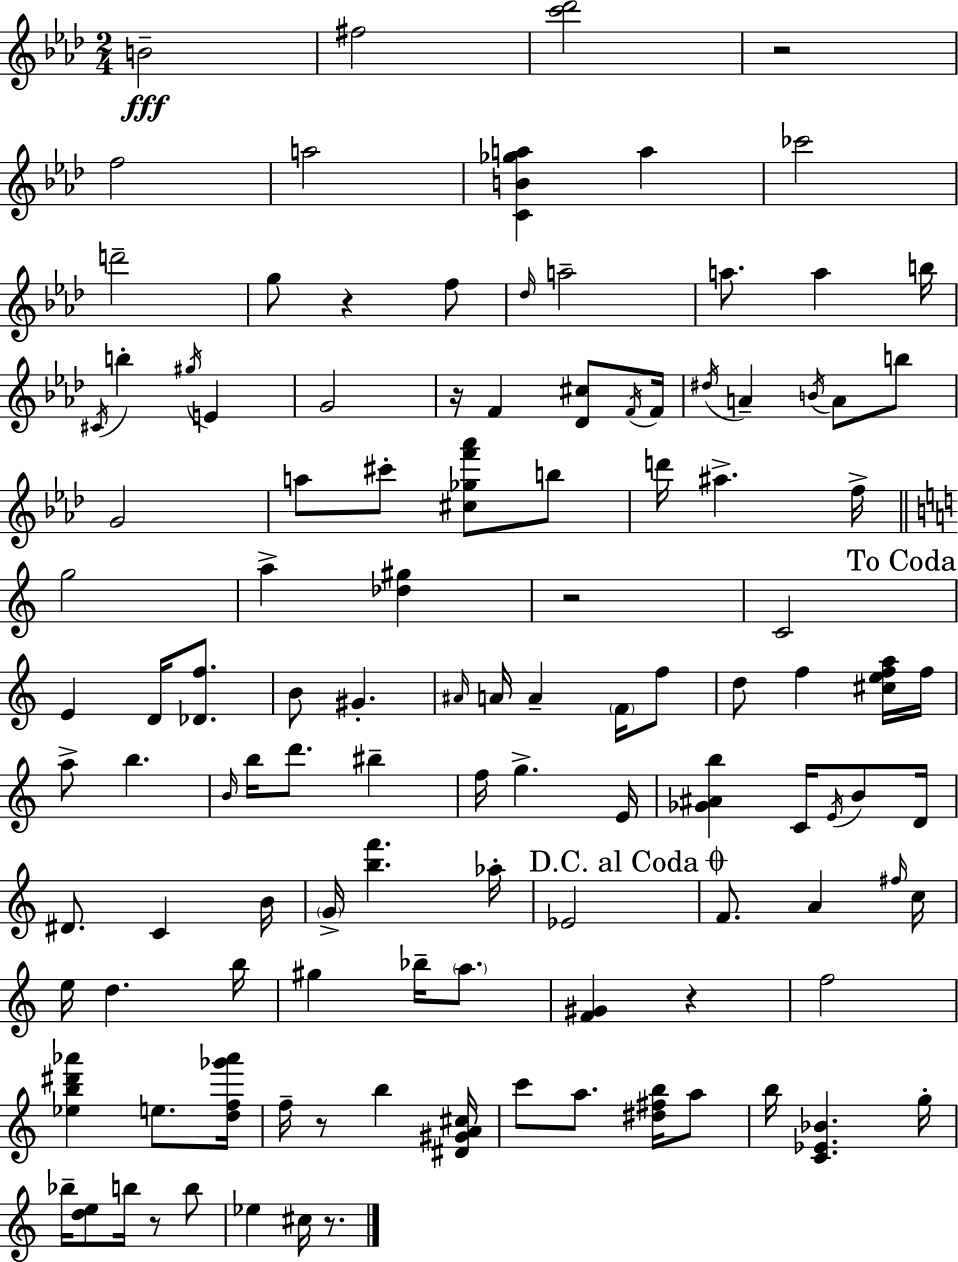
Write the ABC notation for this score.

X:1
T:
M:2/4
L:1/8
K:Fm
!fff!!tenuto!=B4 | ^f4 | [c'd']4 | z4 |
f4 | =a4 | [C=B_g=a]2 =a2 | _c'4 |
!tenuto!=d'4 | g z2 f | {d/2} !tenuto!=a4 | =a3/2 =a2 =b/2 |
{/^C/2} .=b2 {/^g/2} =E2 | G4 | z/2 F2 [D^c] {/F/2} F/2 | {/^d/2} !tenuto!=A2 {/=B/2} =A =b |
G4 | =a .^c' [^c_gf'_a'] =b | =d'/2 !accent!^a3 !accent!f/2 ||
K:Am
g4 | !accent!a2 [_d^g]2 | z4 | C4 "^To Coda"|
E2 D/2 [_Df]3/2 | B .^G3 | {^A/2} =A/2 !tenuto!=A2 F/2 f | d f2 [^cefa]/2 f/2 |
!accent!a b3 | {B/2} b/2 d'3/2 !tenuto!^b2 | f/2 !accent!g3 E/2 | [_G^Ab]2 C/2 {/E/2} B D/2 |
^D3/2 C2 B/2 | !accent!G/2 [bf']3 ._a/2 | _E4 "^D.C. al Coda"| !coda!F3/2 A2 {^f/2} c/2 |
e/2 d3 b/2 | ^g2 !tenuto!_b/2 a3/2 | [F^G]2 z2 | f4 |
[_eb^d'_a']2 =e3/2 [=df_g'_a']/2 | !tenuto!f/2 z b2 [^D^GA^c]/2 | c' a3/2 [^d^fb]/2 a | b/2 [C_E_B]3 .g/2 |
!tenuto!_b/2 [de] =b/2 z =b | _e2 ^c/2 z3/2 |]